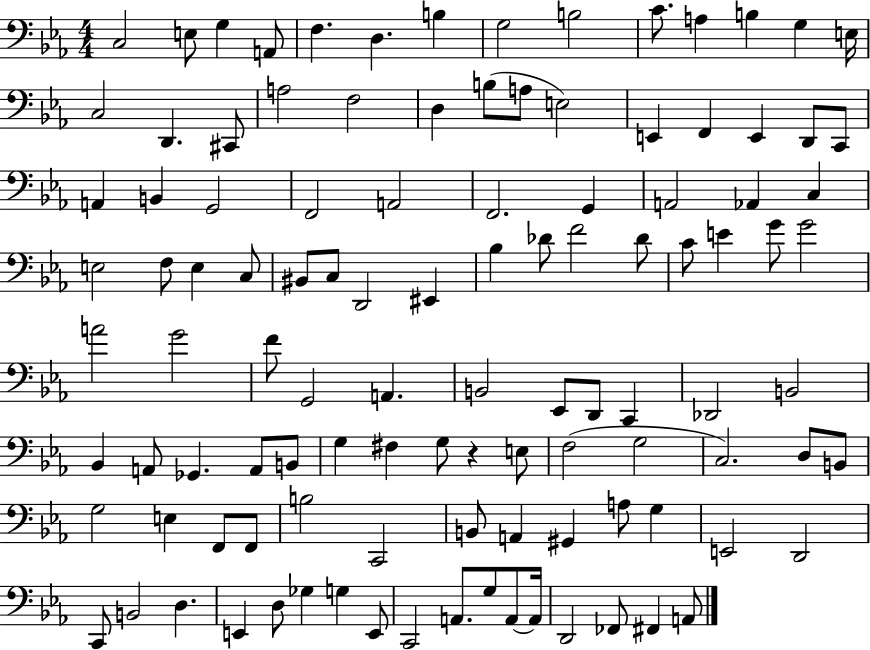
X:1
T:
M:4/4
L:1/8
K:Eb clef=bass
C,4 =E, G,2 =A,, | F,3 D,3 =B,2 | G,4 =B,4 | C3/2 =A,2 =B,2 G,2 =E,/2 |
C,4 D,,3 ^C,, | =A,4 F,4 | D,2 (=B, =A, =E,4) | =E,,2 F,,2 =E,,2 D,, C,, |
=A,,2 =B,,2 G,,4 | F,,4 =A,,4 | F,,6 G,,2 | =A,,4 _A,,2 C,2 |
=E,4 F, =E,2 C, | ^B,, C, D,,4 ^E,,2 | B,2 _D F4 _D | C =E2 G G4 |
=A4 G4 | F G,,4 =A,,3 | =B,,4 E,, D,, C,,2 | _D,,4 =B,,4 |
B,,2 =A,, _G,,3 =A,, =B,, | G,2 ^F,2 G, z2 =E, | (F,4 G,4 | C,6) D, =B,, |
G,4 =E,2 F,, F,, | =B,4 C,,4 | =B,, =A,,2 ^G,,2 =A, =G,2 | =E,,4 D,,4 |
C,, =B,,4 D,3 | =E,,2 D, _G,2 =G,2 =E,, | C,,4 =A,,3/2 G, =A,,- =A,,/2 | D,,4 _F,, ^F,,2 =A,, |]